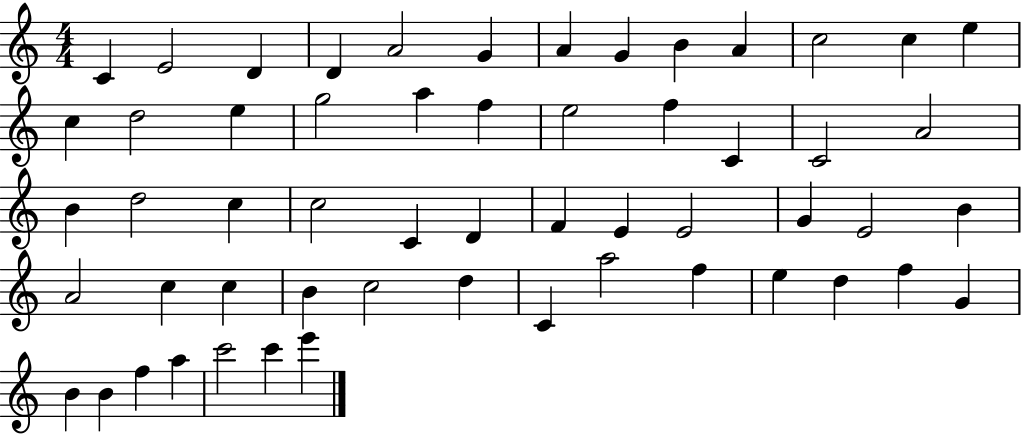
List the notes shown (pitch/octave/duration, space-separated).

C4/q E4/h D4/q D4/q A4/h G4/q A4/q G4/q B4/q A4/q C5/h C5/q E5/q C5/q D5/h E5/q G5/h A5/q F5/q E5/h F5/q C4/q C4/h A4/h B4/q D5/h C5/q C5/h C4/q D4/q F4/q E4/q E4/h G4/q E4/h B4/q A4/h C5/q C5/q B4/q C5/h D5/q C4/q A5/h F5/q E5/q D5/q F5/q G4/q B4/q B4/q F5/q A5/q C6/h C6/q E6/q